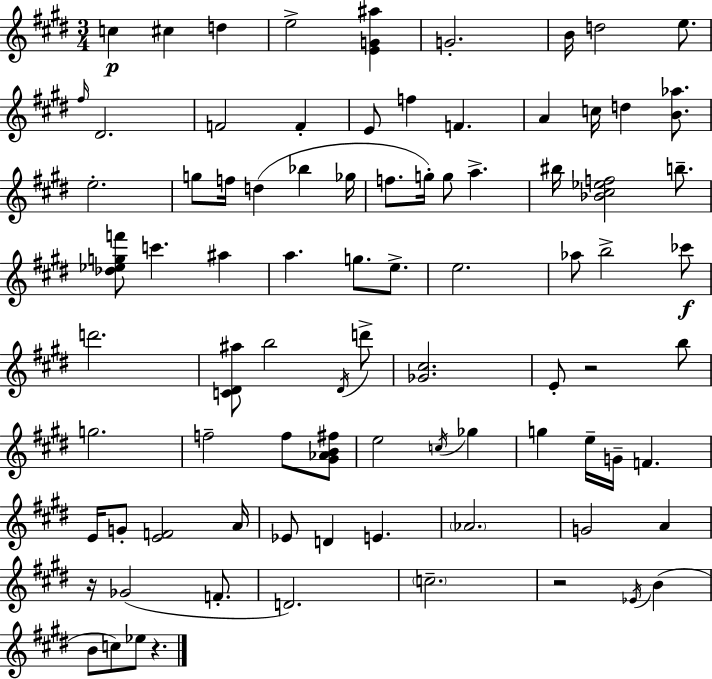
{
  \clef treble
  \numericTimeSignature
  \time 3/4
  \key e \major
  c''4\p cis''4 d''4 | e''2-> <e' g' ais''>4 | g'2.-. | b'16 d''2 e''8. | \break \grace { fis''16 } dis'2. | f'2 f'4-. | e'8 f''4 f'4. | a'4 c''16 d''4 <b' aes''>8. | \break e''2.-. | g''8 f''16 d''4( bes''4 ges''16 | f''8. g''16-.) g''8 a''4.-> | bis''16 <bes' cis'' ees'' f''>2 b''8.-- | \break <des'' ees'' g'' f'''>8 c'''4. ais''4 | a''4. g''8. e''8.-> | e''2. | aes''8 b''2-> ces'''8\f | \break d'''2. | <c' dis' ais''>8 b''2 \acciaccatura { dis'16 } d'''8-> | <ges' cis''>2. | e'8-. r2 b''8 | \break g''2. | f''2-- f''8 <gis' aes' b' fis''>8 | e''2 \acciaccatura { c''16 } ges''4 | g''4 e''16-- g'16-- f'4. | \break e'16 g'8-. <e' f'>2 a'16 | ees'8 d'4 e'4. | \parenthesize aes'2. | g'2 a'4 | \break r16 ges'2( f'8.-. | d'2.) | \parenthesize c''2.-- | r2 \acciaccatura { ees'16 } b'4( | \break b'8 c''8) ees''8 r4. | \bar "|."
}